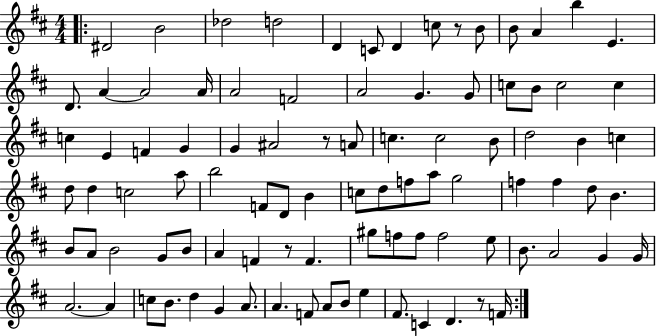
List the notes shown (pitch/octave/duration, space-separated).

D#4/h B4/h Db5/h D5/h D4/q C4/e D4/q C5/e R/e B4/e B4/e A4/q B5/q E4/q. D4/e. A4/q A4/h A4/s A4/h F4/h A4/h G4/q. G4/e C5/e B4/e C5/h C5/q C5/q E4/q F4/q G4/q G4/q A#4/h R/e A4/e C5/q. C5/h B4/e D5/h B4/q C5/q D5/e D5/q C5/h A5/e B5/h F4/e D4/e B4/q C5/e D5/e F5/e A5/e G5/h F5/q F5/q D5/e B4/q. B4/e A4/e B4/h G4/e B4/e A4/q F4/q R/e F4/q. G#5/e F5/e F5/e F5/h E5/e B4/e. A4/h G4/q G4/s A4/h. A4/q C5/e B4/e. D5/q G4/q A4/e. A4/q. F4/e A4/e B4/e E5/q F#4/e. C4/q D4/q. R/e F4/s